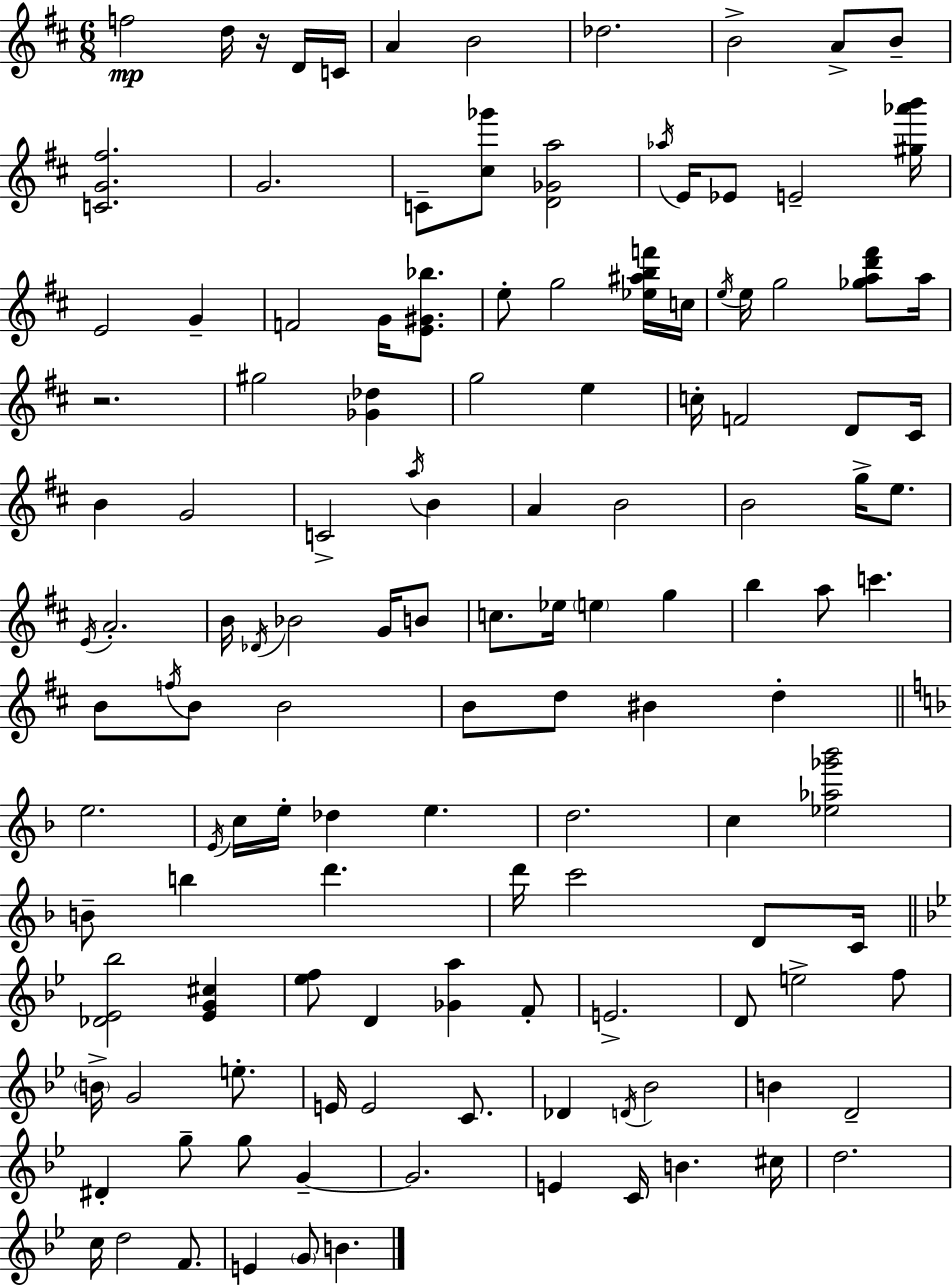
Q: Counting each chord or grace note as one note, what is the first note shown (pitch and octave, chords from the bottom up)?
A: F5